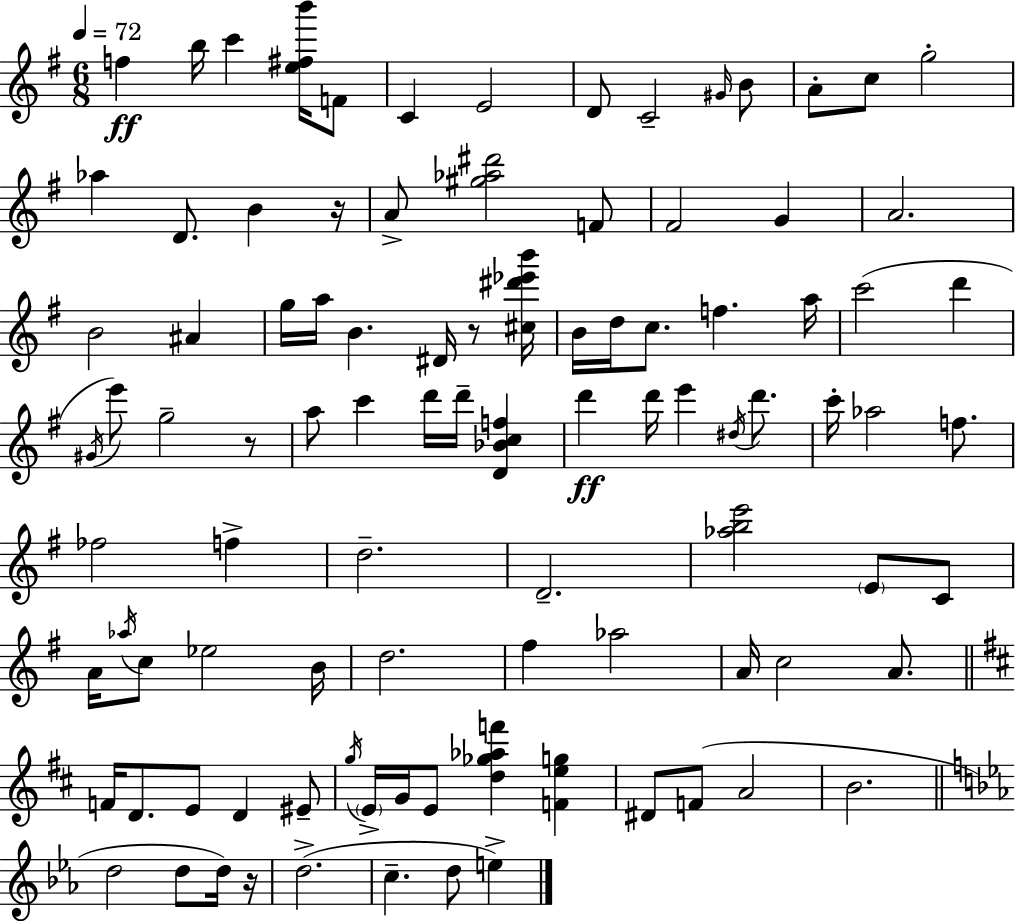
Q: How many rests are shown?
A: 4